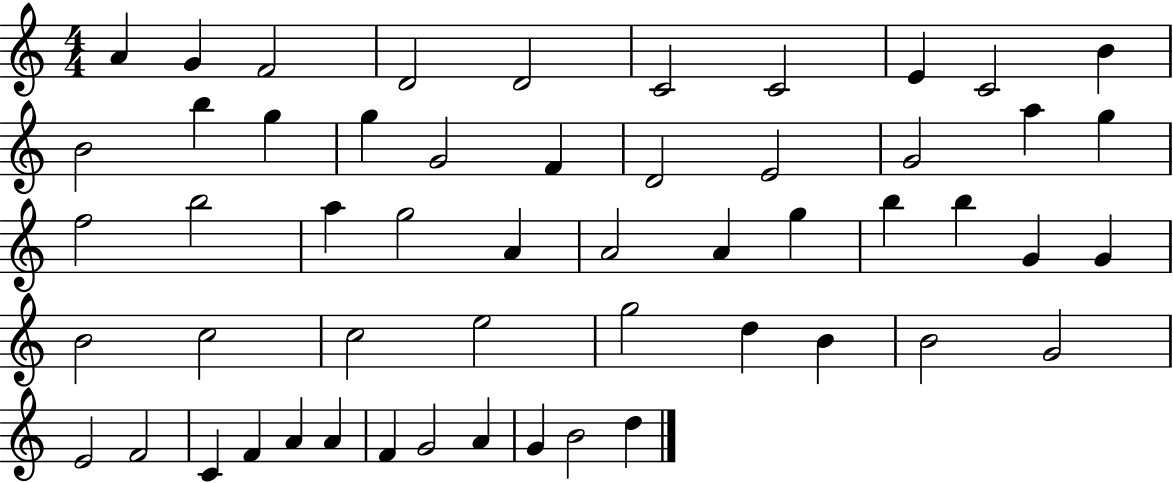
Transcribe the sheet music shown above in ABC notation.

X:1
T:
M:4/4
L:1/8
K:C
A2 G2 F4 | D4 D4 | C4 C4 | E2 C4 B2 |
B4 b2 g2 | g2 G4 F2 | D4 E4 | G4 a2 g2 |
f4 b4 | a2 g4 A2 | A4 A2 g2 | b2 b2 G2 G2 |
B4 c4 | c4 e4 | g4 d2 B2 | B4 G4 |
E4 F4 | C2 F2 A2 A2 | F2 G4 A2 | G2 B4 d2 |]